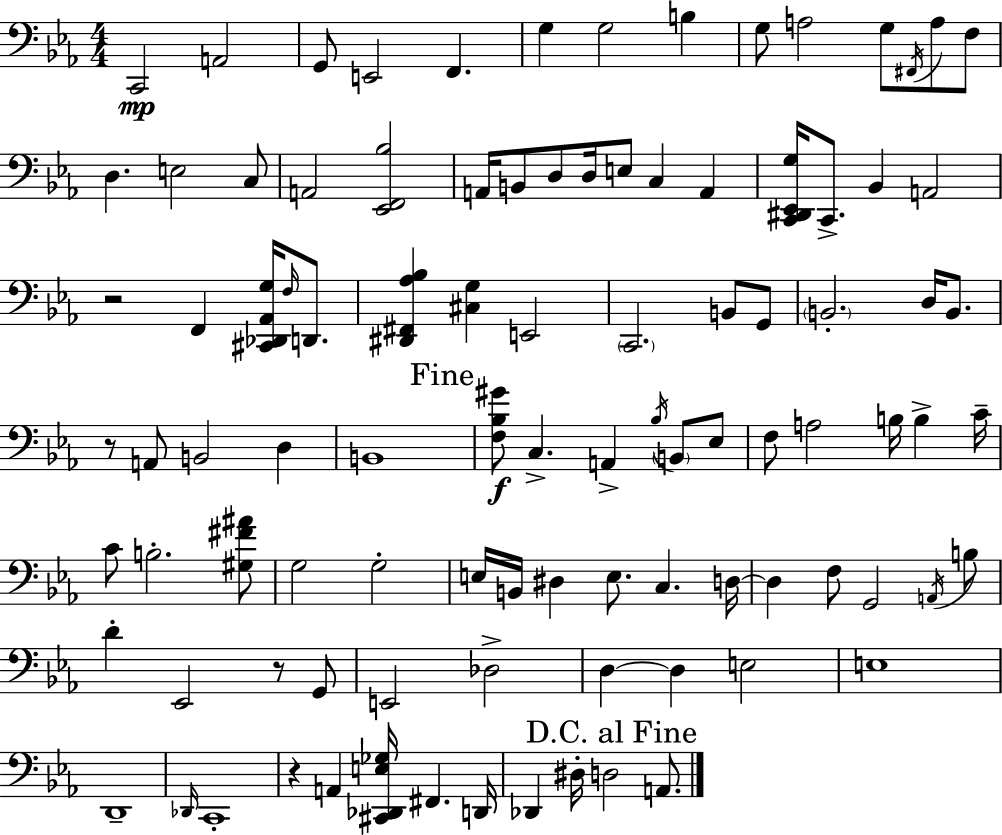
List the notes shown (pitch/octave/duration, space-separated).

C2/h A2/h G2/e E2/h F2/q. G3/q G3/h B3/q G3/e A3/h G3/e {F#2/s} A3/e F3/e D3/q. E3/h C3/e A2/h [Eb2,F2,Bb3]/h A2/s B2/e D3/e D3/s E3/e C3/q A2/q [C2,D#2,Eb2,G3]/s C2/e. Bb2/q A2/h R/h F2/q [C#2,Db2,Ab2,G3]/s {F3/s} D2/e. [D#2,F#2,Ab3,Bb3]/q [C#3,G3]/q E2/h C2/h. B2/e G2/e B2/h. D3/s B2/e. R/e A2/e B2/h D3/q B2/w [F3,Bb3,G#4]/e C3/q. A2/q {Bb3/s} B2/e Eb3/e F3/e A3/h B3/s B3/q C4/s C4/e B3/h. [G#3,F#4,A#4]/e G3/h G3/h E3/s B2/s D#3/q E3/e. C3/q. D3/s D3/q F3/e G2/h {A2/s} B3/e D4/q Eb2/h R/e G2/e E2/h Db3/h D3/q D3/q E3/h E3/w D2/w {Db2/s} C2/w R/q A2/q [C#2,Db2,E3,Gb3]/s F#2/q. D2/s Db2/q D#3/s D3/h A2/e.